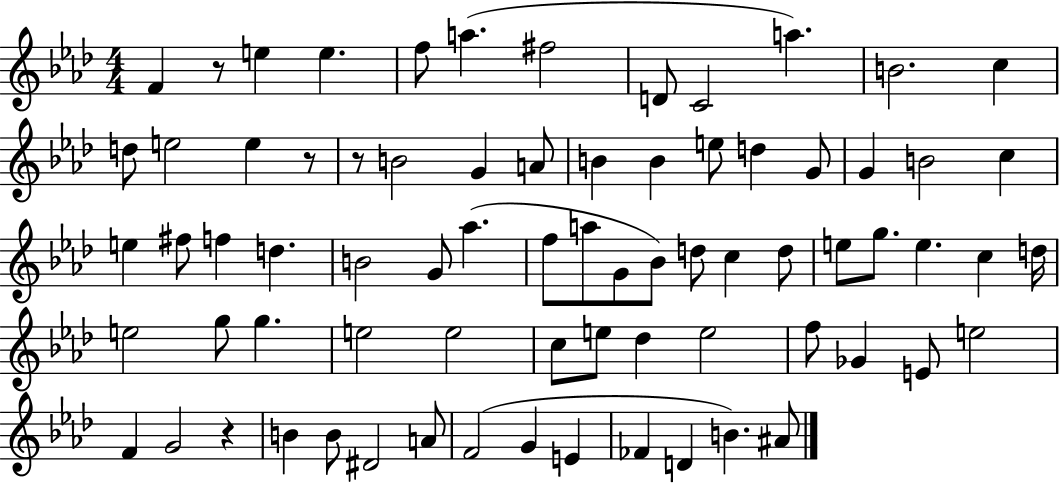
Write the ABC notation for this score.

X:1
T:
M:4/4
L:1/8
K:Ab
F2 z =e2 =e3 | f (=a3 ^f4 | =D C4 =a3) | =B6 c2 |
=d =e4 =e2 z | z =B4 G2 =A | =B2 =B2 =e =d2 G | G2 =B4 c2 |
=e2 ^f =f2 =d3 | =B4 G (a3 | f =a G B) =d c2 =d | =e g3/2 =e3 c2 =d/2 |
=e4 g g3 | =e4 =e4 | c =e d2 =e4 | f _G2 =E =e4 |
F2 G4 z2 | =B2 =B ^D4 =A | (F4 G2 =E2 | _F2 =D2 =B3) ^A |]